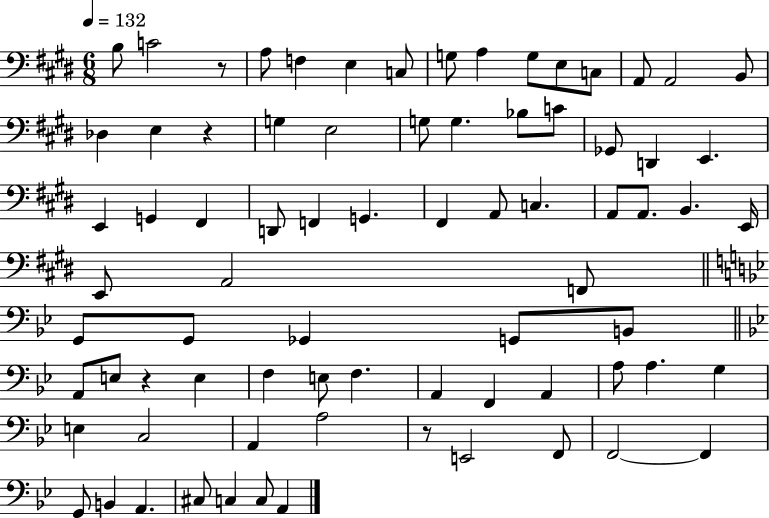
B3/e C4/h R/e A3/e F3/q E3/q C3/e G3/e A3/q G3/e E3/e C3/e A2/e A2/h B2/e Db3/q E3/q R/q G3/q E3/h G3/e G3/q. Bb3/e C4/e Gb2/e D2/q E2/q. E2/q G2/q F#2/q D2/e F2/q G2/q. F#2/q A2/e C3/q. A2/e A2/e. B2/q. E2/s E2/e A2/h F2/e G2/e G2/e Gb2/q G2/e B2/e A2/e E3/e R/q E3/q F3/q E3/e F3/q. A2/q F2/q A2/q A3/e A3/q. G3/q E3/q C3/h A2/q A3/h R/e E2/h F2/e F2/h F2/q G2/e B2/q A2/q. C#3/e C3/q C3/e A2/q